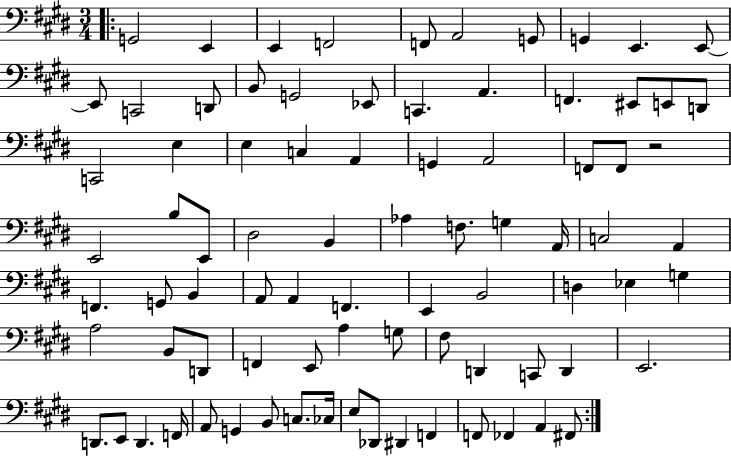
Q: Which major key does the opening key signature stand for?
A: E major